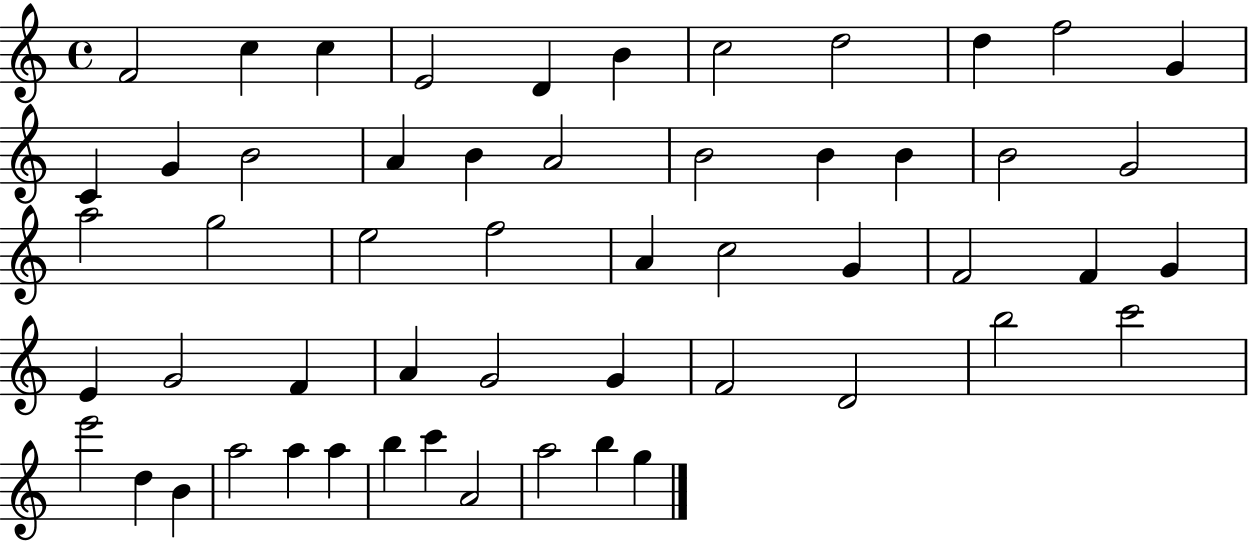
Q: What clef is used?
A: treble